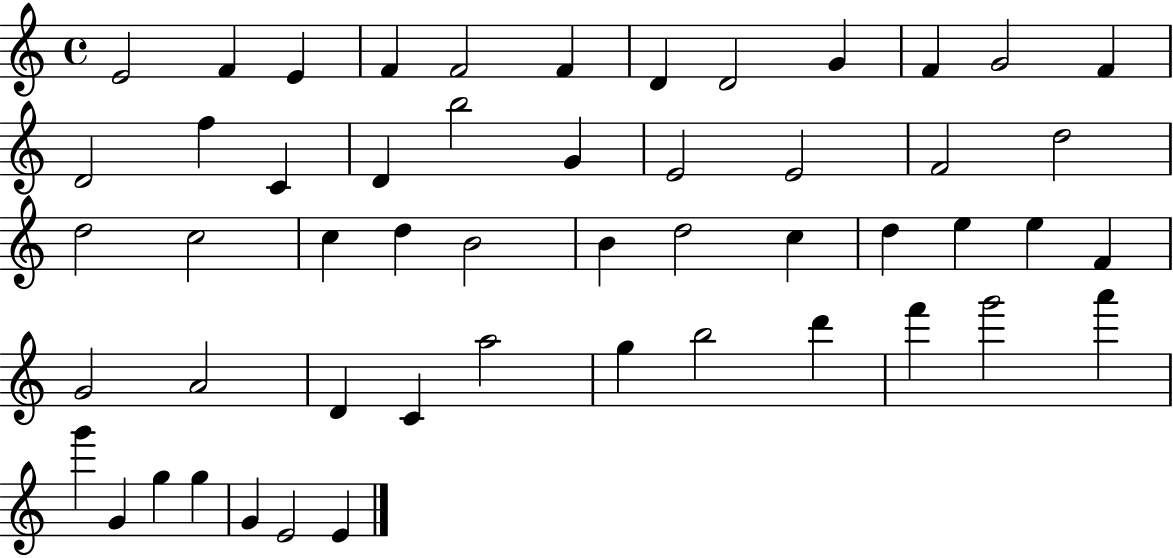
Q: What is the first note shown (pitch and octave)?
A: E4